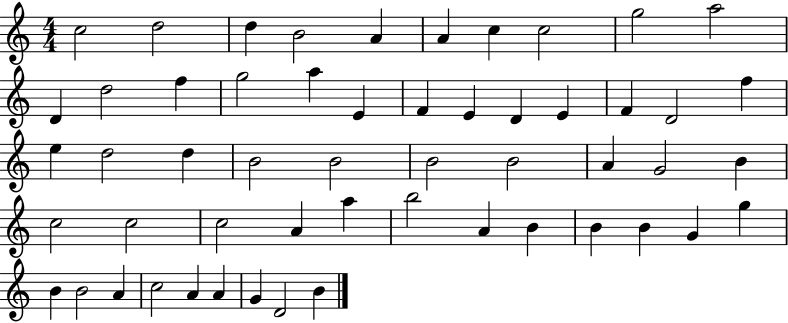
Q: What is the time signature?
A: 4/4